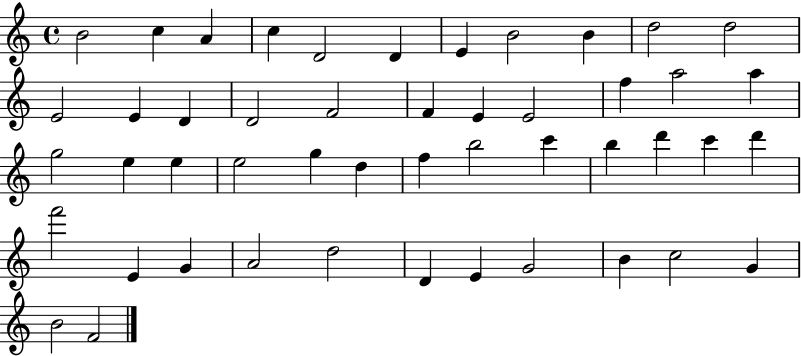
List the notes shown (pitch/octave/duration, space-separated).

B4/h C5/q A4/q C5/q D4/h D4/q E4/q B4/h B4/q D5/h D5/h E4/h E4/q D4/q D4/h F4/h F4/q E4/q E4/h F5/q A5/h A5/q G5/h E5/q E5/q E5/h G5/q D5/q F5/q B5/h C6/q B5/q D6/q C6/q D6/q F6/h E4/q G4/q A4/h D5/h D4/q E4/q G4/h B4/q C5/h G4/q B4/h F4/h